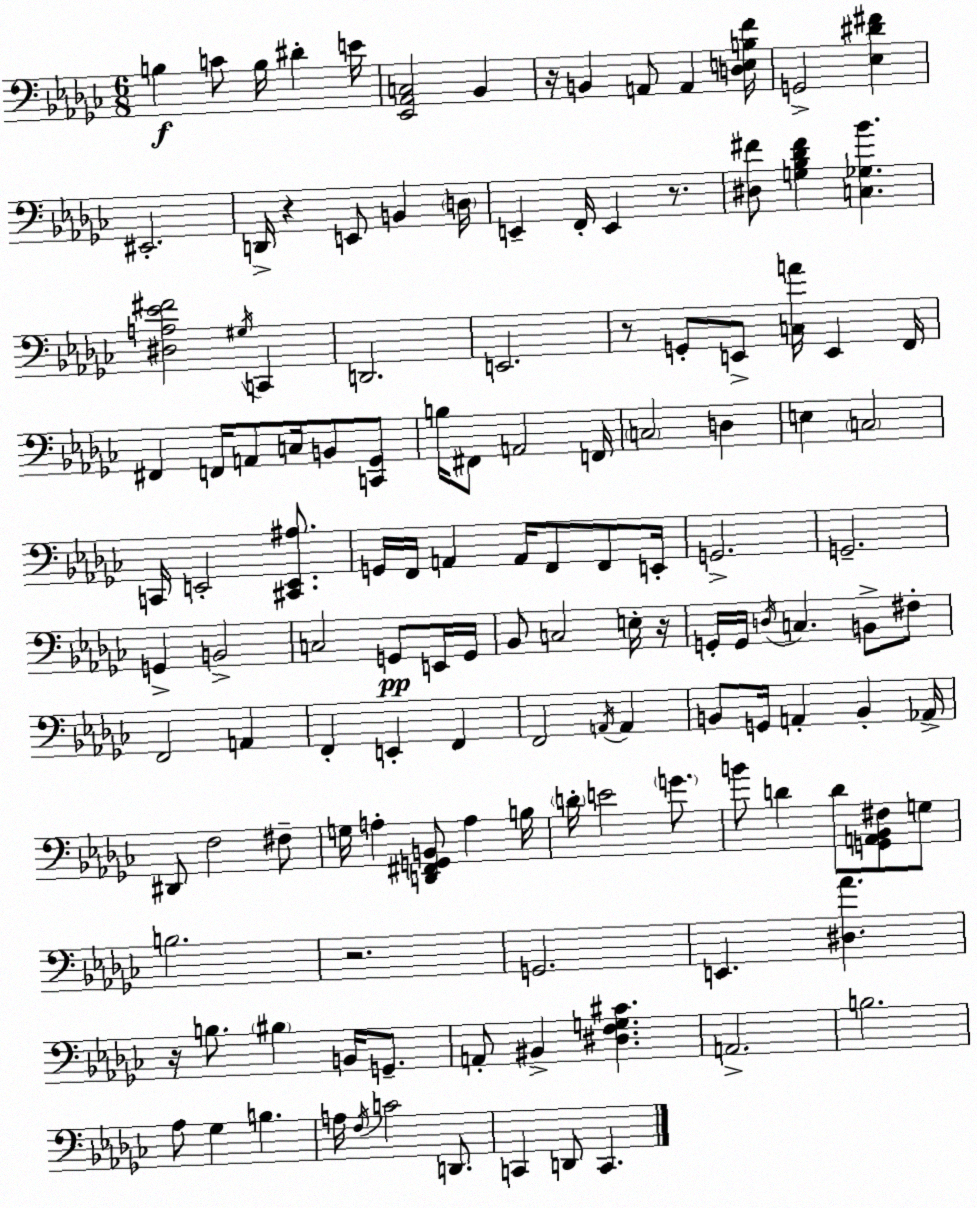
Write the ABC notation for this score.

X:1
T:
M:6/8
L:1/8
K:Ebm clef=bass
!f!=B,2 =C =B,/2 .^D2 =E/2 | [E,,A,,=C,]4 B,,2 | z/2 =B,,2 =A,, =A,,2 [=D,=E,=B,F]/2 | !accent!=G,,4 [E,^D^F]2 |
.^E,,6 | !accent!=D,,/2 z2 =E,, =B,,2 =D,/2 | !tenuto!=E,,2 .F,,/2 =E,,2 z3/2 | [^D,^F] [=G,B,_D^F]2 [=C,_G,B]3 |
[^D,=A,E^F]4 {/^G,/2} =C,,2 | =D,,6 | =E,,6 | z .=G,, !accent!=E,, [=C,=A]/2 =E,,2 F,,/2 |
^F,,2 =F,,/2 =A,, =C,/2 =B,, [=C,,G,,] | =B,/2 ^F,, =A,,4 =F,,/2 | =C,4 =D,2 | =E,2 =C,4 |
=C,,/2 .=E,,4 [^C,,=E,,^A,]3/2 | =G,,/2 F,,/2 =A,,2 =A,,/2 F,, F,, .=E,,/2 | !accent!=G,,6 | !tenuto!=G,,6 |
!accent!=G,,2 !accent!=B,,4 | =C,4 !pp!=G,, =E,,/2 =G,,/2 | B,, =C,4 .=E,/2 z/2 | .=G,,/2 =G,,/2 {/=D,/2} =C,3 !accent!=B,, .^F, |
F,,4 =A,,2 | .F,,2 .=E,,2 F,,2 | F,,4 {/=A,,/2} =A,,2 | =B,, =G,,/2 .=A,,2 .=B,,2 !accent!_A,,/2 |
^D,, F,4 !tenuto!^F, | =G,/2 .=A,2 [=D,,^F,,=G,,=B,,] =A,2 =B,/2 | .=D/2 =E4 =G3/2 | =B =D2 =D [=G,,=A,,_B,,^F,] =G, |
=B,6 | z6 | =G,,6 | =E,,3 [^D,A]3 |
z/2 =B,3/2 ^B,2 =B,,/2 !tenuto!=G,,3/2 | .=A,, !accent!^B,,2 [^D,F,=G,^C]3 | !accent!=A,,6 | =B,6 |
A, G,2 =B,3 | =A,/2 {/F,/2} =C4 =D,,3/2 | =C,,2 =D,, =C,,3 |]